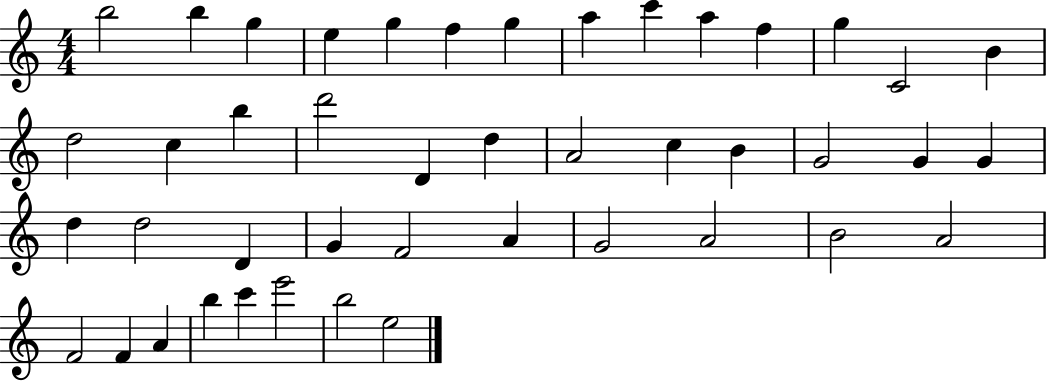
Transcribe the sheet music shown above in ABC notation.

X:1
T:
M:4/4
L:1/8
K:C
b4 b2 g2 | e2 g2 f2 g2 | a2 c'2 a2 f2 | g2 C4 B2 |
d4 c2 b2 | d'4 D2 d2 | A4 c2 B2 | G4 G2 G2 |
d2 d4 D2 | G2 F4 A2 | G4 A4 | B4 A4 |
F4 F2 A2 | b2 c'2 e'4 | b4 e4 |]